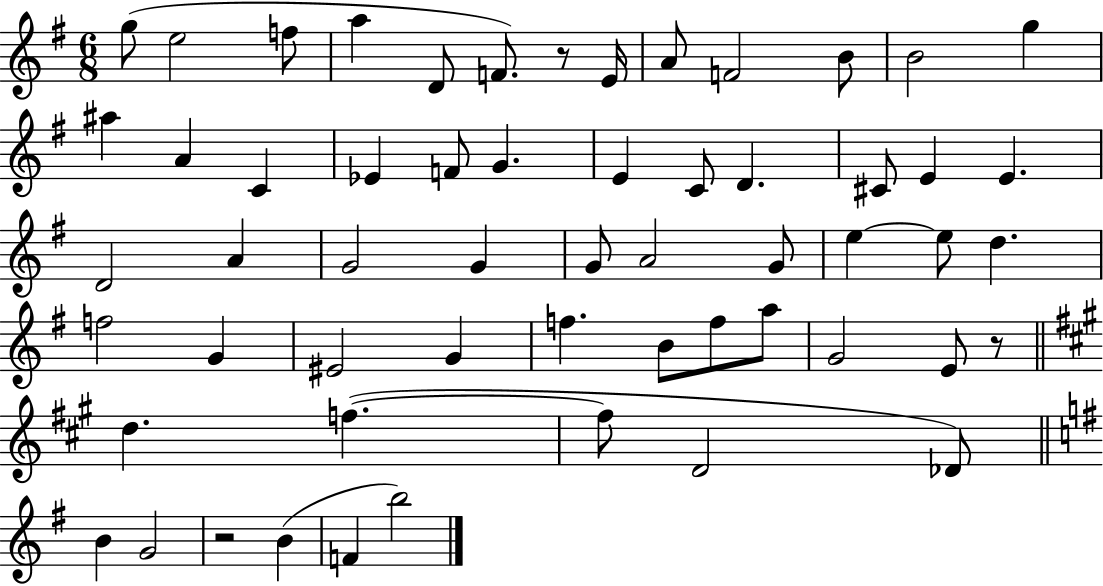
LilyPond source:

{
  \clef treble
  \numericTimeSignature
  \time 6/8
  \key g \major
  g''8( e''2 f''8 | a''4 d'8 f'8.) r8 e'16 | a'8 f'2 b'8 | b'2 g''4 | \break ais''4 a'4 c'4 | ees'4 f'8 g'4. | e'4 c'8 d'4. | cis'8 e'4 e'4. | \break d'2 a'4 | g'2 g'4 | g'8 a'2 g'8 | e''4~ e''8 d''4. | \break f''2 g'4 | eis'2 g'4 | f''4. b'8 f''8 a''8 | g'2 e'8 r8 | \break \bar "||" \break \key a \major d''4. f''4.~( | f''8 d'2 des'8) | \bar "||" \break \key g \major b'4 g'2 | r2 b'4( | f'4 b''2) | \bar "|."
}